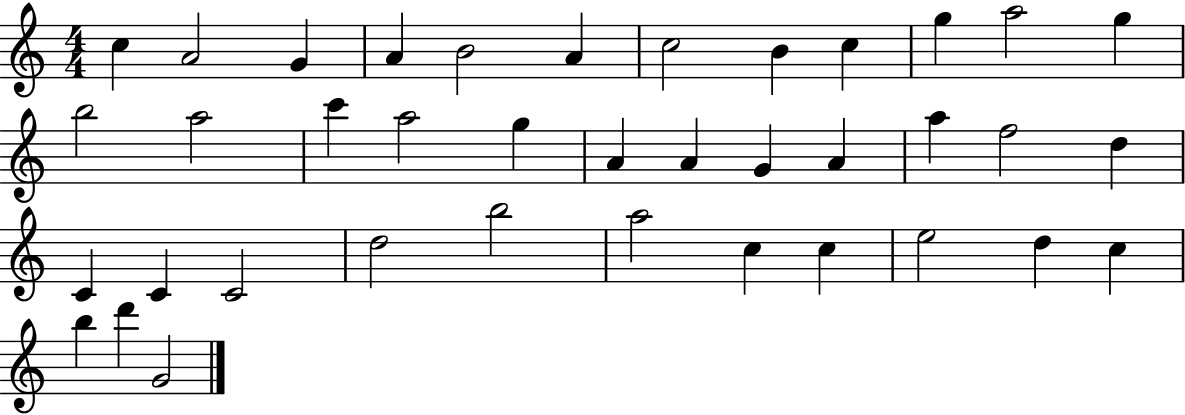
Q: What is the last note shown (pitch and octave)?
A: G4